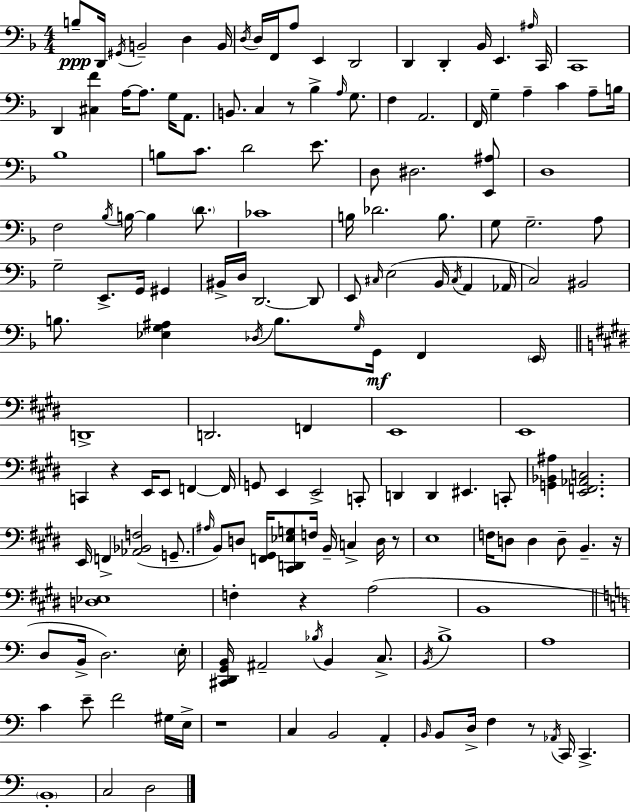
{
  \clef bass
  \numericTimeSignature
  \time 4/4
  \key f \major
  b8--\ppp d,16 \acciaccatura { gis,16 } b,2-- d4 b,16 | \acciaccatura { d16 } d16 f,16 a8 e,4 d,2 | d,4 d,4-. bes,16 e,4. \grace { ais16 } c,16 | c,1 | \break d,4 <cis f'>4 a16~ a8. g16 a,8. | b,8. c4 r8 bes4-> \grace { a16 } g8. | f4 a,2. | f,16 g4-- a4-- c'4 a8-- b16 | \break bes1 | b8 c'8. d'2 e'8. | d8 dis2. <e, ais>8 | d1 | \break f2 \acciaccatura { bes16 } b16~ b4 \parenthesize d'8. | ces'1 | b16 des'2. b8. | g8 g2.-- a8 | \break g2-- e,8.-> g,16 gis,4 | bis,16-> d16 d,2.~ d,8 | e,8 \grace { cis16 } e2( bes,16 \acciaccatura { cis16 } a,4 aes,16 | c2) bis,2 | \break b8. <ees g ais>4 \acciaccatura { des16 } b8. \grace { g16 } g,16\mf f,4 \parenthesize e,16 | \bar "||" \break \key e \major d,1-> | d,2. f,4 | e,1 | e,1 | \break c,4 r4 e,16 e,8 f,4~ f,16 | g,8 e,4 e,2-> c,8-. | d,4 d,4 eis,4. c,8-. | <g, bes, ais>4 <e, f, aes, c>2. | \break e,16 f,4-> <aes, bes, f>2( g,8.-- | \grace { ais16 }) b,8 d8 <f, gis,>16 <cis, d, ees g>8 f16 b,16-- c4-> d16 r8 | e1 | f16 d8 d4 d8-- b,4.-- r16 | \break <d ees>1 | f4-. r4 a2( | b,1 | \bar "||" \break \key c \major d8 b,16-> d2.) \parenthesize e16-. | <cis, d, g, b,>16 ais,2-- \acciaccatura { bes16 } b,4 c8.-> | \acciaccatura { b,16 } b1-> | a1 | \break c'4 e'8-- f'2 gis16 e16-> | r1 | c4 b,2 a,4-. | \grace { b,16 } b,8 d16-> f4 r8 \acciaccatura { aes,16 } c,16 c,4.-> | \break \parenthesize b,1-. | c2 d2 | \bar "|."
}